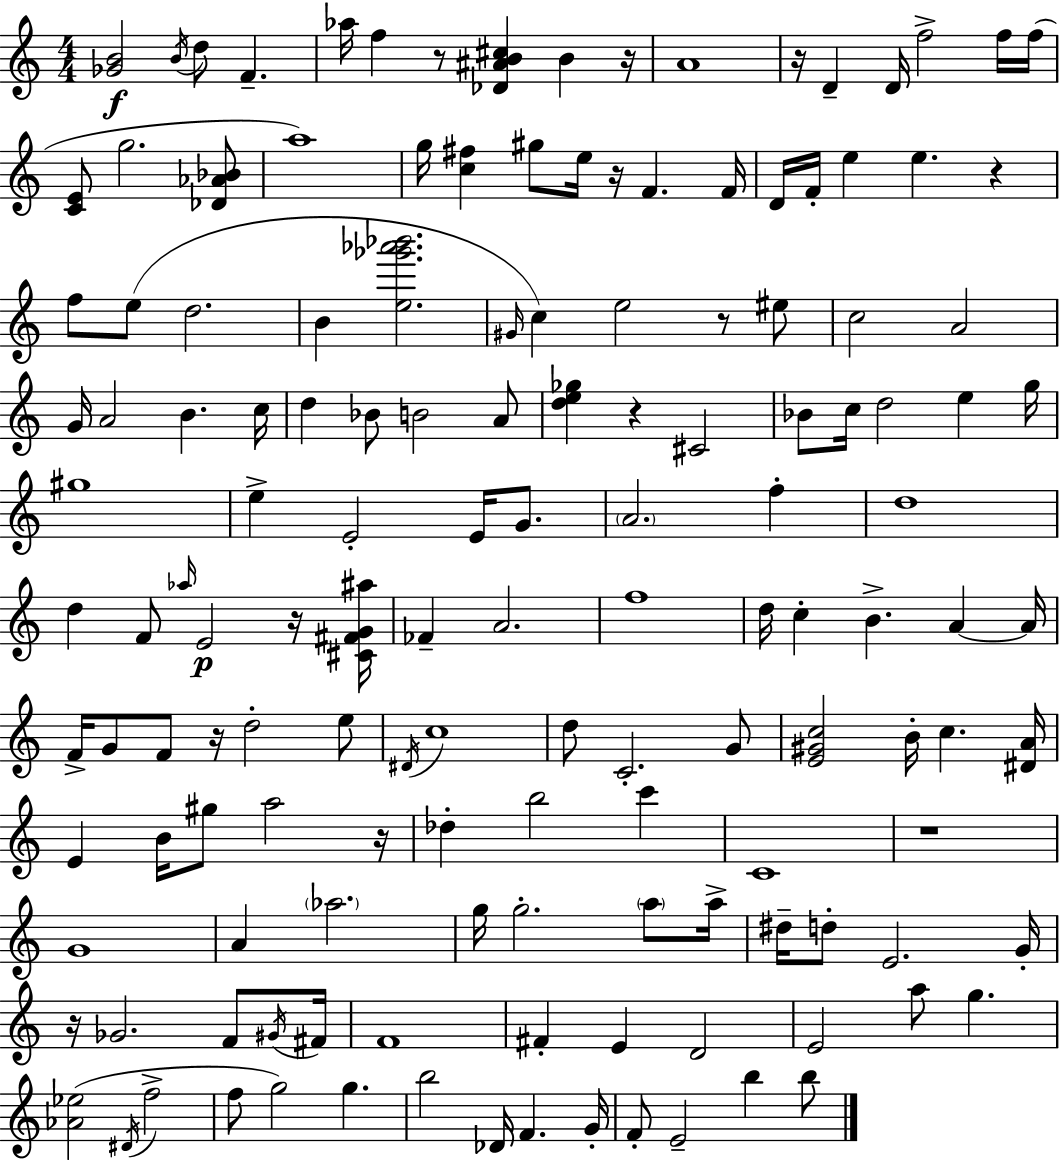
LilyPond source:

{
  \clef treble
  \numericTimeSignature
  \time 4/4
  \key a \minor
  <ges' b'>2\f \acciaccatura { b'16 } d''8 f'4.-- | aes''16 f''4 r8 <des' ais' b' cis''>4 b'4 r16 | a'1 | r16 d'4-- d'16 f''2-> f''16 f''16( | \break <c' e'>8 g''2. <des' aes' bes'>8 | a''1) | g''16 <c'' fis''>4 gis''8 e''16 r16 f'4. f'16 | d'16 f'16-. e''4 e''4. r4 | \break f''8 e''8( d''2. | b'4 <e'' ges''' aes''' bes'''>2. | \grace { gis'16 }) c''4 e''2 r8 eis''8 | c''2 a'2 | \break g'16 a'2 b'4. c''16 | d''4 bes'8 b'2 a'8 | <d'' e'' ges''>4 r4 cis'2 | bes'8 c''16 d''2 e''4 g''16 | \break gis''1 | e''4-> e'2-. e'16 g'8. | \parenthesize a'2. f''4-. | d''1 | \break d''4 f'8 \grace { aes''16 } e'2\p r16 <cis' fis' g' ais''>16 | fes'4-- a'2. | f''1 | d''16 c''4-. b'4.-> a'4~ a'16 | \break f'16-> g'8 f'8 r16 d''2-. e''8 | \acciaccatura { dis'16 } c''1 | d''8 c'2.-. g'8 | <e' gis' c''>2 b'16-. c''4. <dis' a'>16 | \break e'4 b'16 gis''8 a''2 r16 | des''4-. b''2 c'''4 | c'1 | r1 | \break g'1 | a'4 \parenthesize aes''2. | g''16 g''2.-. \parenthesize a''8 a''16-> | dis''16-- d''8-. e'2. g'16-. | \break r16 ges'2. f'8 \acciaccatura { gis'16 } fis'16 | f'1 | fis'4-. e'4 d'2 | e'2 a''8 g''4. | \break <aes' ees''>2( \acciaccatura { dis'16 } f''2-> | f''8 g''2) g''4. | b''2 des'16 f'4. g'16-. | f'8-. e'2-- b''4 b''8 | \break \bar "|."
}